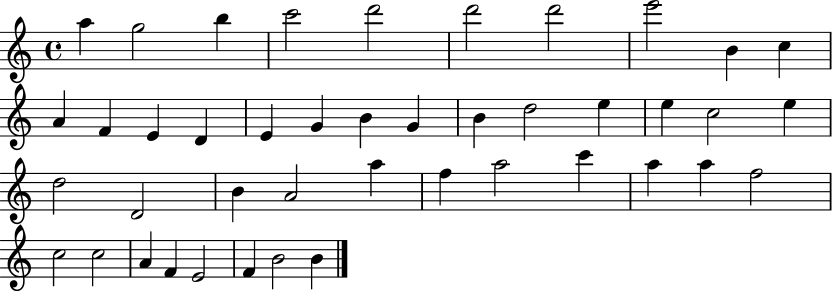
A5/q G5/h B5/q C6/h D6/h D6/h D6/h E6/h B4/q C5/q A4/q F4/q E4/q D4/q E4/q G4/q B4/q G4/q B4/q D5/h E5/q E5/q C5/h E5/q D5/h D4/h B4/q A4/h A5/q F5/q A5/h C6/q A5/q A5/q F5/h C5/h C5/h A4/q F4/q E4/h F4/q B4/h B4/q